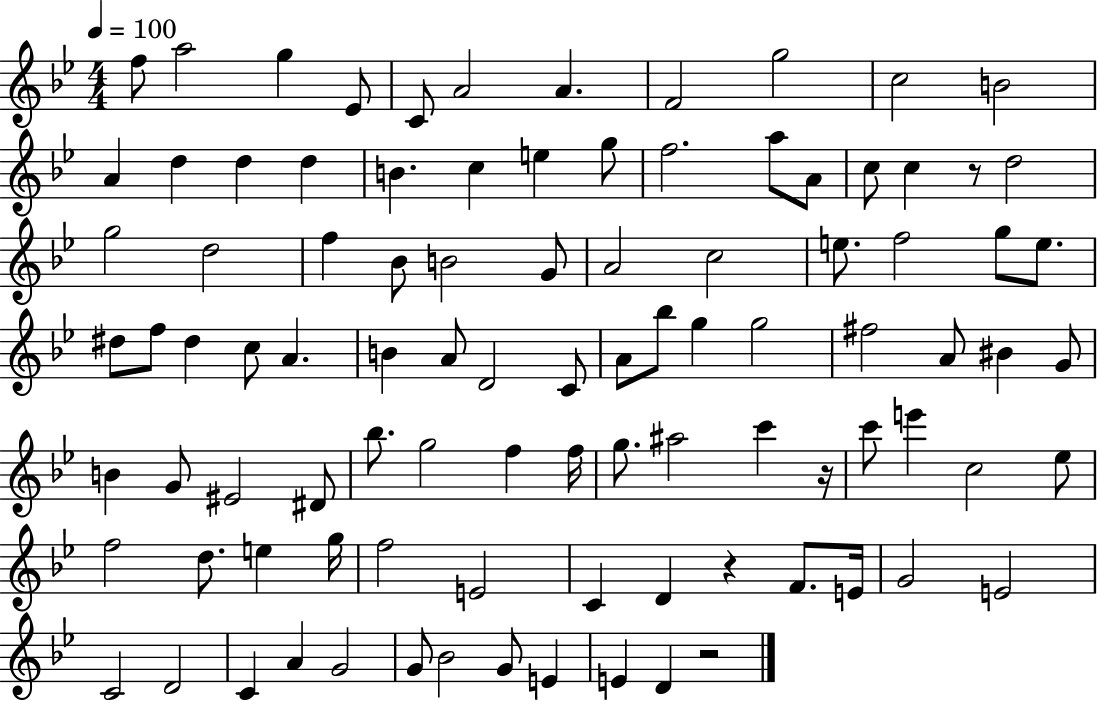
{
  \clef treble
  \numericTimeSignature
  \time 4/4
  \key bes \major
  \tempo 4 = 100
  f''8 a''2 g''4 ees'8 | c'8 a'2 a'4. | f'2 g''2 | c''2 b'2 | \break a'4 d''4 d''4 d''4 | b'4. c''4 e''4 g''8 | f''2. a''8 a'8 | c''8 c''4 r8 d''2 | \break g''2 d''2 | f''4 bes'8 b'2 g'8 | a'2 c''2 | e''8. f''2 g''8 e''8. | \break dis''8 f''8 dis''4 c''8 a'4. | b'4 a'8 d'2 c'8 | a'8 bes''8 g''4 g''2 | fis''2 a'8 bis'4 g'8 | \break b'4 g'8 eis'2 dis'8 | bes''8. g''2 f''4 f''16 | g''8. ais''2 c'''4 r16 | c'''8 e'''4 c''2 ees''8 | \break f''2 d''8. e''4 g''16 | f''2 e'2 | c'4 d'4 r4 f'8. e'16 | g'2 e'2 | \break c'2 d'2 | c'4 a'4 g'2 | g'8 bes'2 g'8 e'4 | e'4 d'4 r2 | \break \bar "|."
}